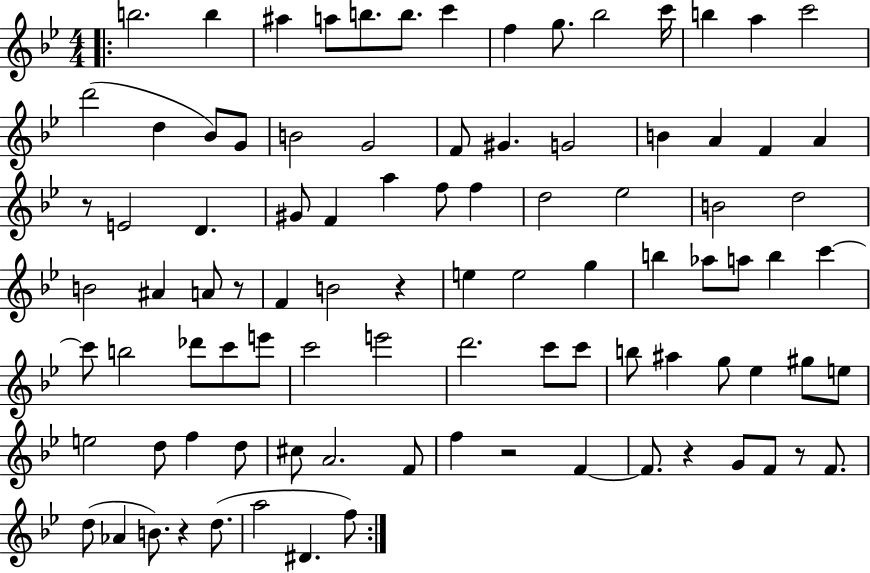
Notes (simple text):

B5/h. B5/q A#5/q A5/e B5/e. B5/e. C6/q F5/q G5/e. Bb5/h C6/s B5/q A5/q C6/h D6/h D5/q Bb4/e G4/e B4/h G4/h F4/e G#4/q. G4/h B4/q A4/q F4/q A4/q R/e E4/h D4/q. G#4/e F4/q A5/q F5/e F5/q D5/h Eb5/h B4/h D5/h B4/h A#4/q A4/e R/e F4/q B4/h R/q E5/q E5/h G5/q B5/q Ab5/e A5/e B5/q C6/q C6/e B5/h Db6/e C6/e E6/e C6/h E6/h D6/h. C6/e C6/e B5/e A#5/q G5/e Eb5/q G#5/e E5/e E5/h D5/e F5/q D5/e C#5/e A4/h. F4/e F5/q R/h F4/q F4/e. R/q G4/e F4/e R/e F4/e. D5/e Ab4/q B4/e. R/q D5/e. A5/h D#4/q. F5/e